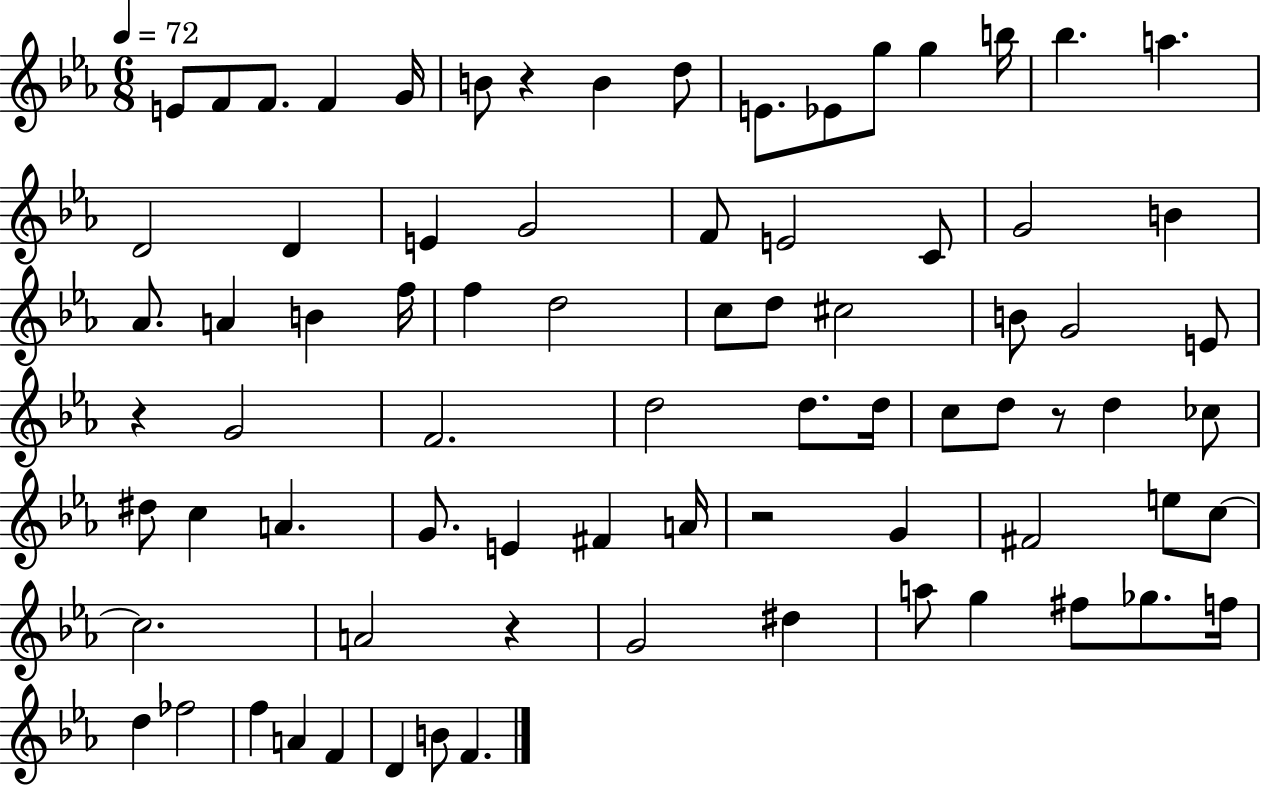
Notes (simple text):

E4/e F4/e F4/e. F4/q G4/s B4/e R/q B4/q D5/e E4/e. Eb4/e G5/e G5/q B5/s Bb5/q. A5/q. D4/h D4/q E4/q G4/h F4/e E4/h C4/e G4/h B4/q Ab4/e. A4/q B4/q F5/s F5/q D5/h C5/e D5/e C#5/h B4/e G4/h E4/e R/q G4/h F4/h. D5/h D5/e. D5/s C5/e D5/e R/e D5/q Cb5/e D#5/e C5/q A4/q. G4/e. E4/q F#4/q A4/s R/h G4/q F#4/h E5/e C5/e C5/h. A4/h R/q G4/h D#5/q A5/e G5/q F#5/e Gb5/e. F5/s D5/q Fb5/h F5/q A4/q F4/q D4/q B4/e F4/q.